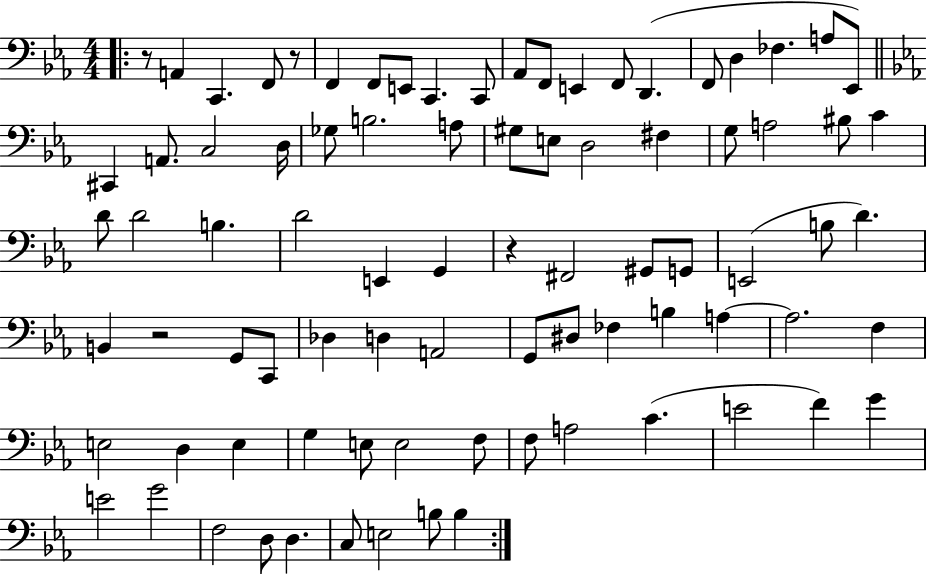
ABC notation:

X:1
T:
M:4/4
L:1/8
K:Eb clef=bass
|: z =A,,2 C,,3 F,, z | F,,2 F,, =E,, C,,3 C,, | A,, F,, =E,,2 F,, (D,,3 | F,, D,2 _F,3 =A, E,,) ||
K:Eb clef=bass
^C,,2 =A,,3/2 =C,4 D,/2 | _G, =B,6 =A, | ^G, =E, D,4 ^F,2 | G, =A,4 ^B, C2 |
D D4 =B,3 | D4 =E,,2 G,,2 | z2 ^F,,4 ^G,, =G,, | (=E,,4 =B, D3) |
=B,,2 z4 G,, C,, | _D,2 =D,2 =A,,4 | G,, ^D, _F,2 =B,2 =A,2- | =A,6 F,2 |
=E,4 D,2 =E,2 | G,2 =E, =E,4 F, | F, =A,4 (C3 | =E4 F2) G2 |
=E4 G4 | F,4 D, D,3 | C, =E,4 =B, =B,2 :|